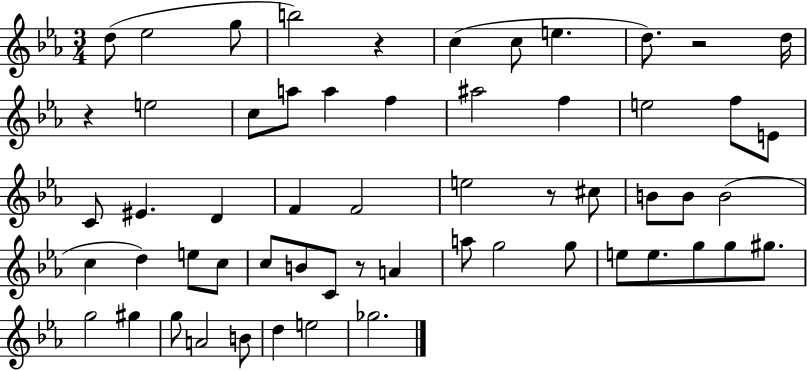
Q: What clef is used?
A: treble